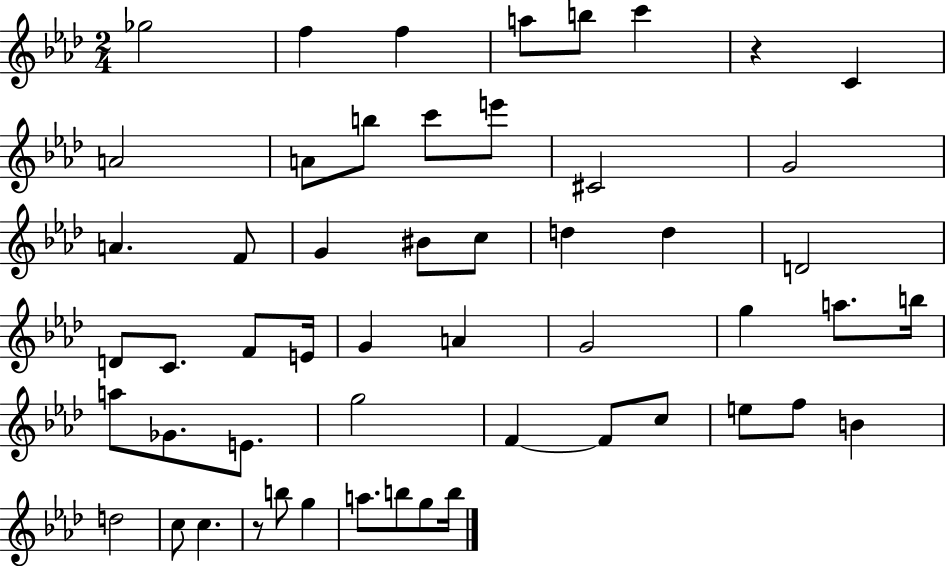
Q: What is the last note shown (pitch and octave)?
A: B5